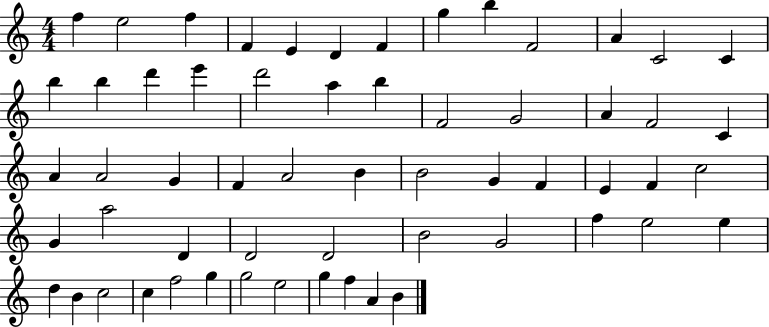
{
  \clef treble
  \numericTimeSignature
  \time 4/4
  \key c \major
  f''4 e''2 f''4 | f'4 e'4 d'4 f'4 | g''4 b''4 f'2 | a'4 c'2 c'4 | \break b''4 b''4 d'''4 e'''4 | d'''2 a''4 b''4 | f'2 g'2 | a'4 f'2 c'4 | \break a'4 a'2 g'4 | f'4 a'2 b'4 | b'2 g'4 f'4 | e'4 f'4 c''2 | \break g'4 a''2 d'4 | d'2 d'2 | b'2 g'2 | f''4 e''2 e''4 | \break d''4 b'4 c''2 | c''4 f''2 g''4 | g''2 e''2 | g''4 f''4 a'4 b'4 | \break \bar "|."
}